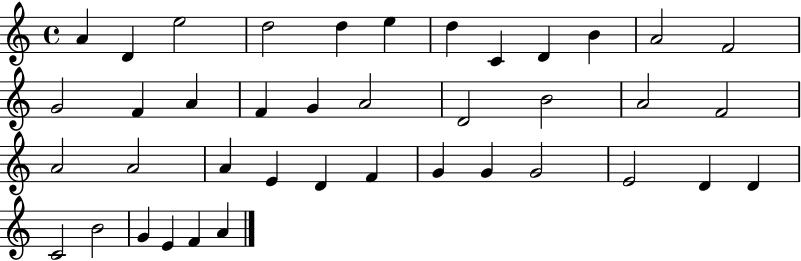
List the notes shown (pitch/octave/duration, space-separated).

A4/q D4/q E5/h D5/h D5/q E5/q D5/q C4/q D4/q B4/q A4/h F4/h G4/h F4/q A4/q F4/q G4/q A4/h D4/h B4/h A4/h F4/h A4/h A4/h A4/q E4/q D4/q F4/q G4/q G4/q G4/h E4/h D4/q D4/q C4/h B4/h G4/q E4/q F4/q A4/q